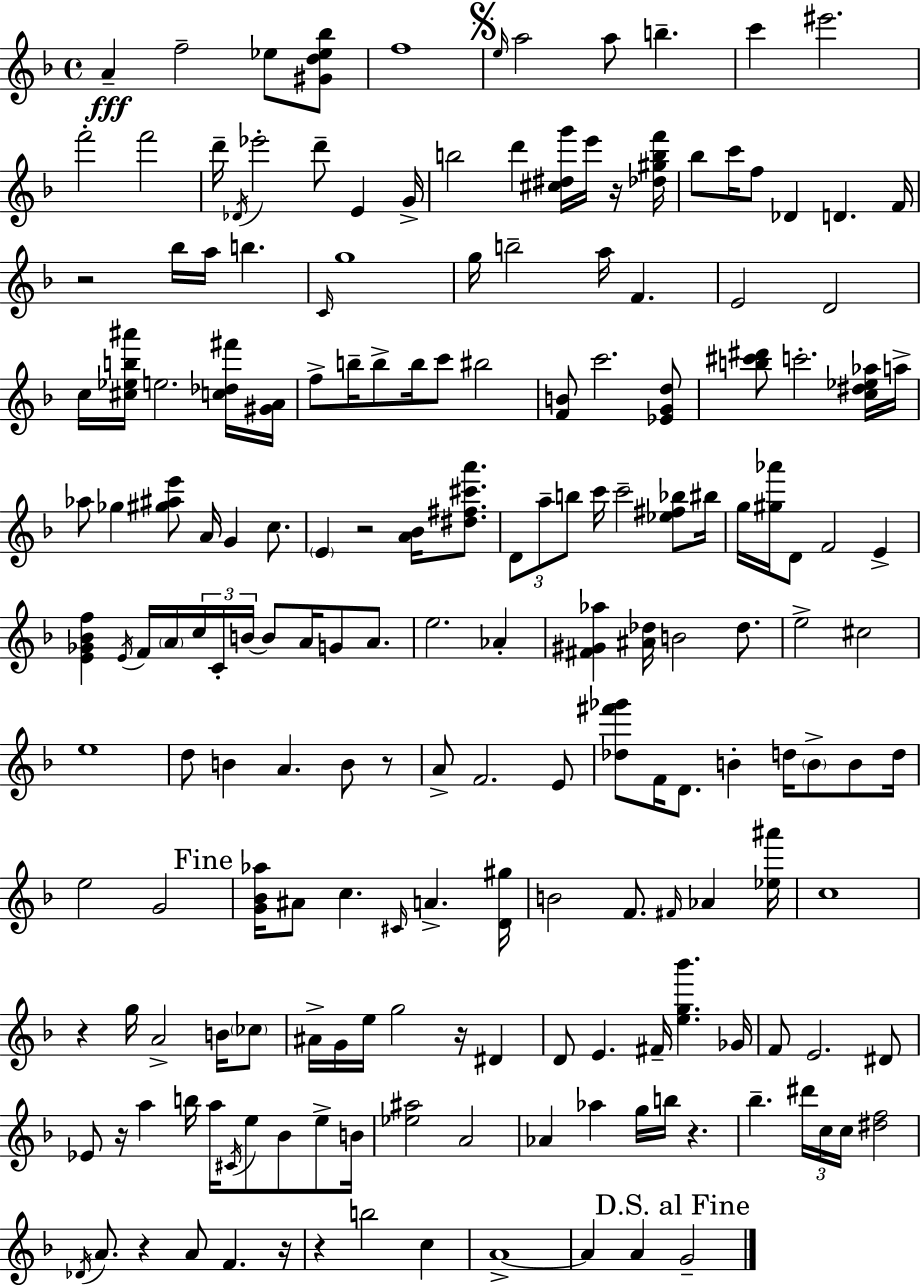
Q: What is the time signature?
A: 4/4